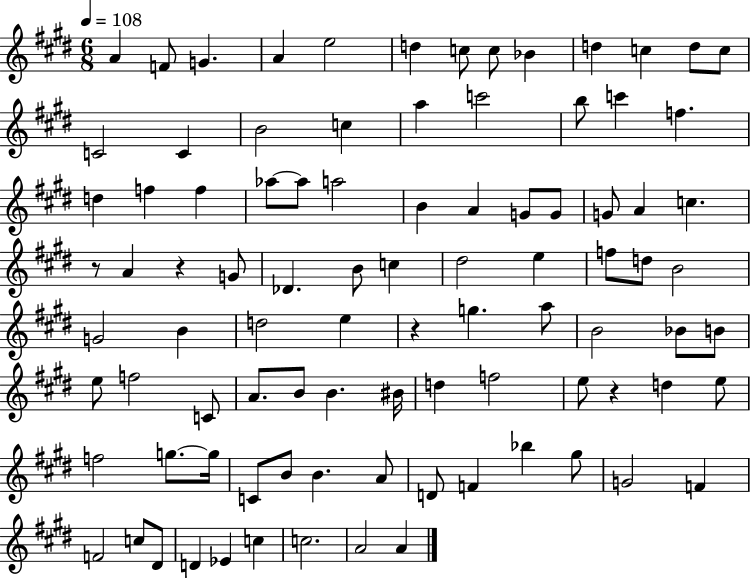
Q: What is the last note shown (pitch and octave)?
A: A4